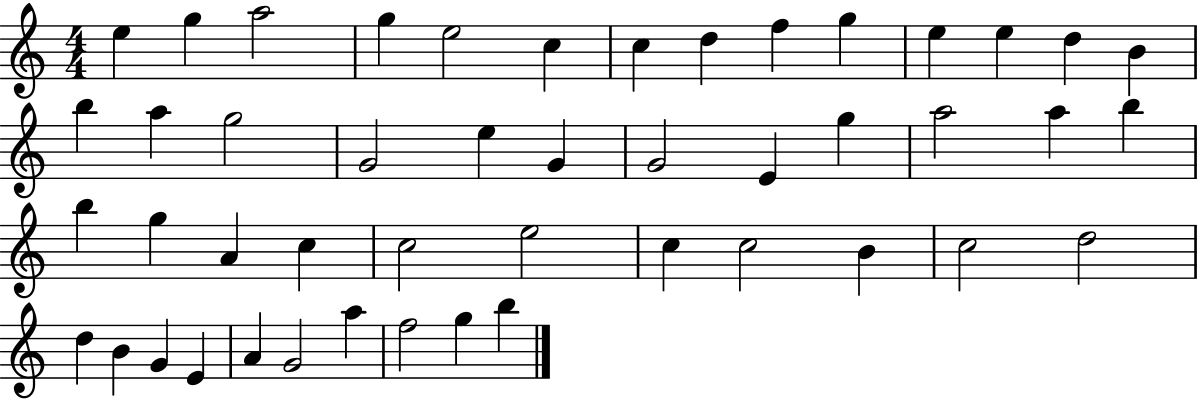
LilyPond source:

{
  \clef treble
  \numericTimeSignature
  \time 4/4
  \key c \major
  e''4 g''4 a''2 | g''4 e''2 c''4 | c''4 d''4 f''4 g''4 | e''4 e''4 d''4 b'4 | \break b''4 a''4 g''2 | g'2 e''4 g'4 | g'2 e'4 g''4 | a''2 a''4 b''4 | \break b''4 g''4 a'4 c''4 | c''2 e''2 | c''4 c''2 b'4 | c''2 d''2 | \break d''4 b'4 g'4 e'4 | a'4 g'2 a''4 | f''2 g''4 b''4 | \bar "|."
}